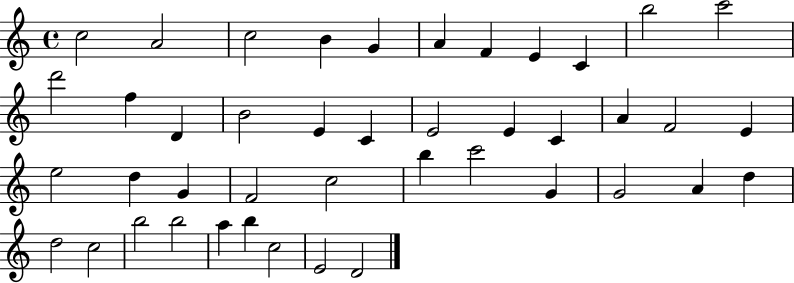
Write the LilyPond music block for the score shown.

{
  \clef treble
  \time 4/4
  \defaultTimeSignature
  \key c \major
  c''2 a'2 | c''2 b'4 g'4 | a'4 f'4 e'4 c'4 | b''2 c'''2 | \break d'''2 f''4 d'4 | b'2 e'4 c'4 | e'2 e'4 c'4 | a'4 f'2 e'4 | \break e''2 d''4 g'4 | f'2 c''2 | b''4 c'''2 g'4 | g'2 a'4 d''4 | \break d''2 c''2 | b''2 b''2 | a''4 b''4 c''2 | e'2 d'2 | \break \bar "|."
}